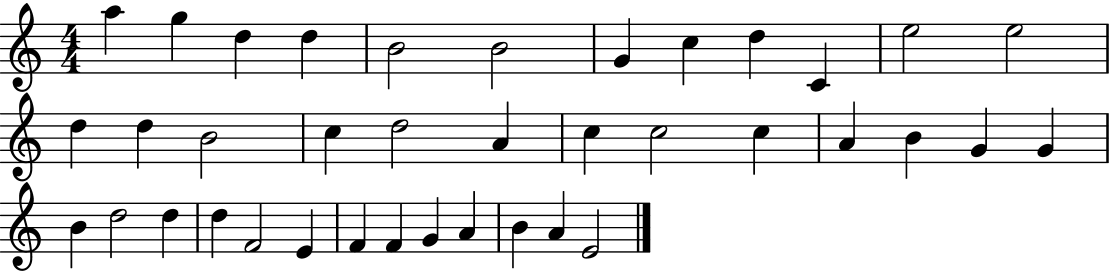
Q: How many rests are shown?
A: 0